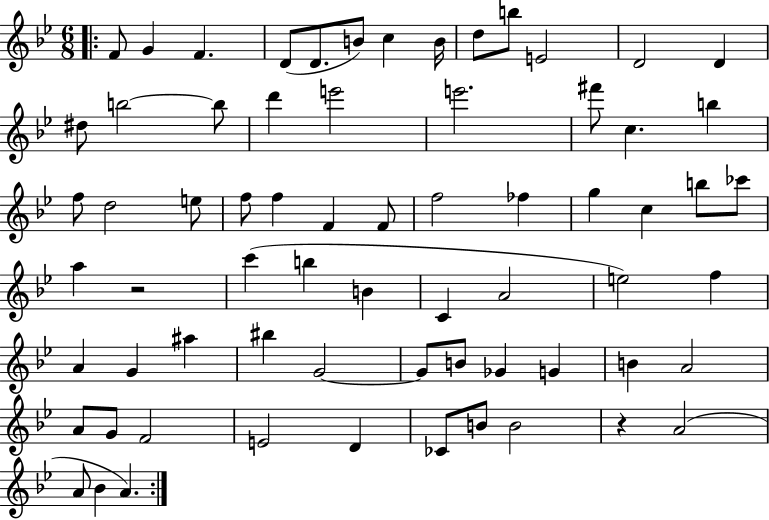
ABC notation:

X:1
T:
M:6/8
L:1/8
K:Bb
|: F G2 F3 | (D D3/2 =B) c2 =B/2 | d =b =E4 | D4 D2 |
^d =b4- =b | d'2 =e'4 | =e'6 | ^f' c3 =b2 |
f d4 =e | f f2 F2 F | f4 _f2 | g2 c2 =b _c' |
a2 z4 | (c'2 =b2 =B2 | C2 A4 | =e4) f2 |
A2 G2 ^a2 | ^b2 G4- | G =B _G2 =G2 | =B2 A4 |
A G F4 | =E4 D2 | _C =B =B4 | z2 (A4 |
A B2 A3) :|